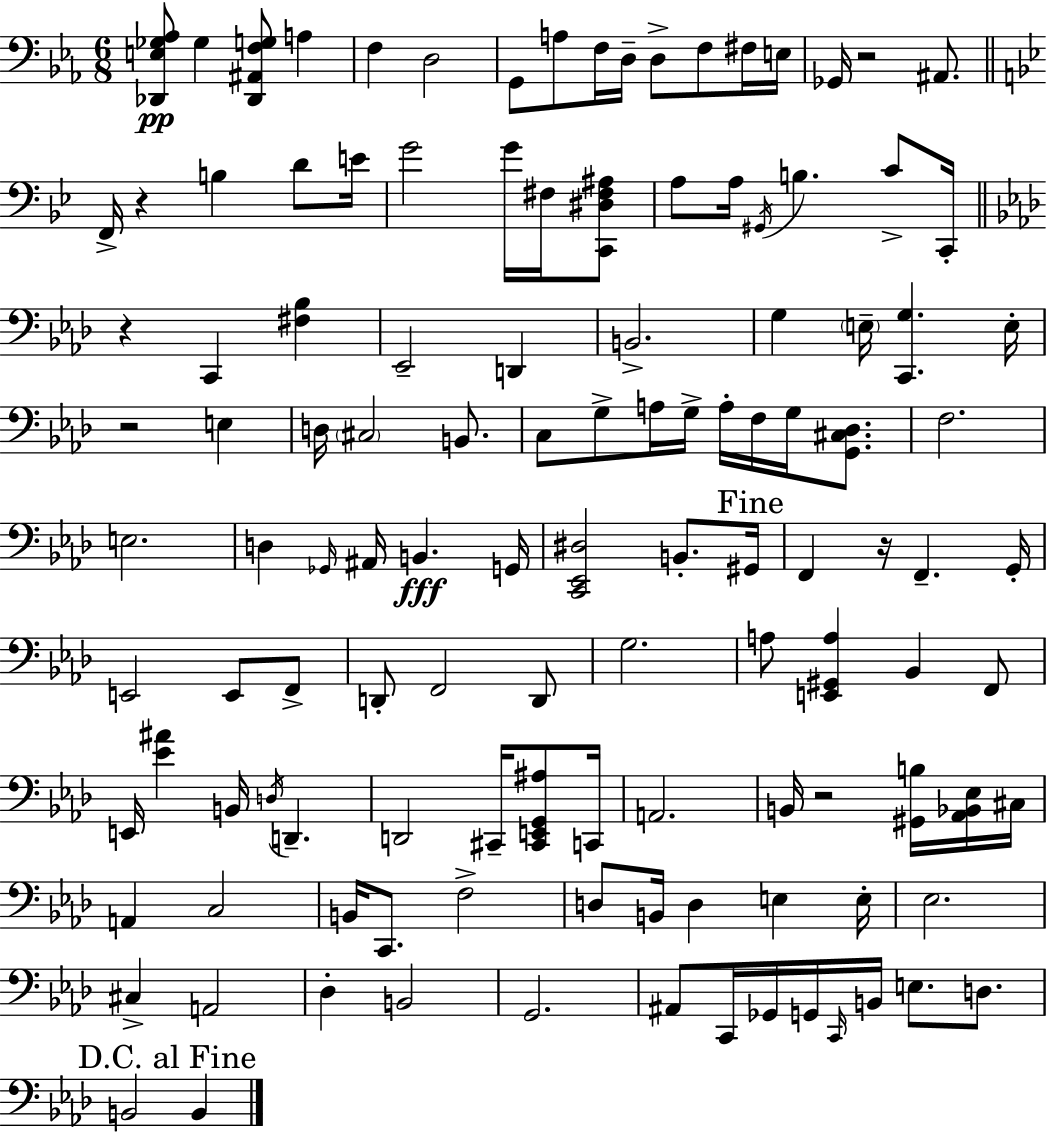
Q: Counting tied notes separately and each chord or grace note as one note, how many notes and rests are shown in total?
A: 121